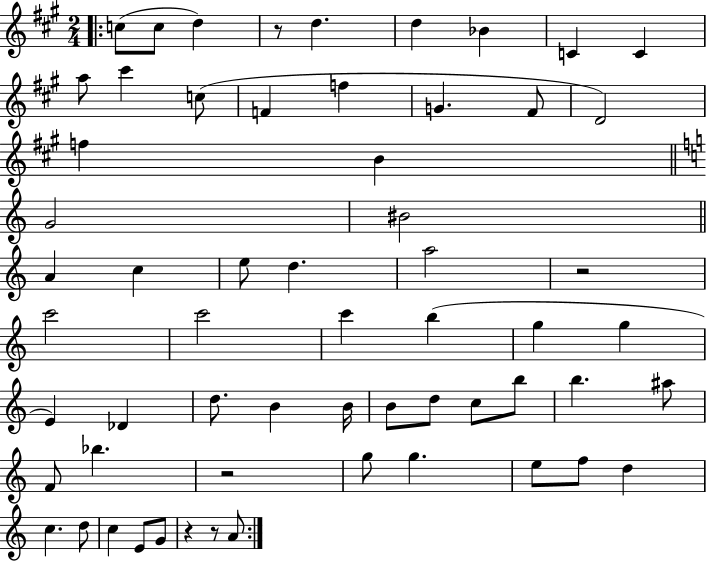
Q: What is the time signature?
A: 2/4